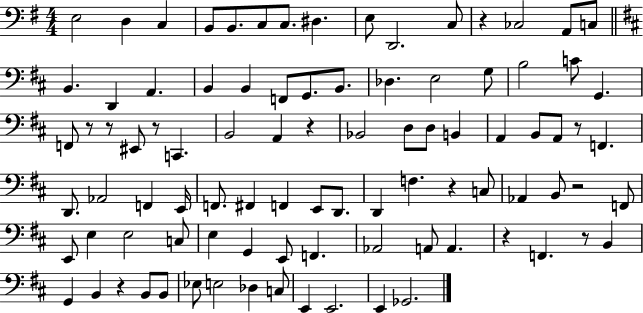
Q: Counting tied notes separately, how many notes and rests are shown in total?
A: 92